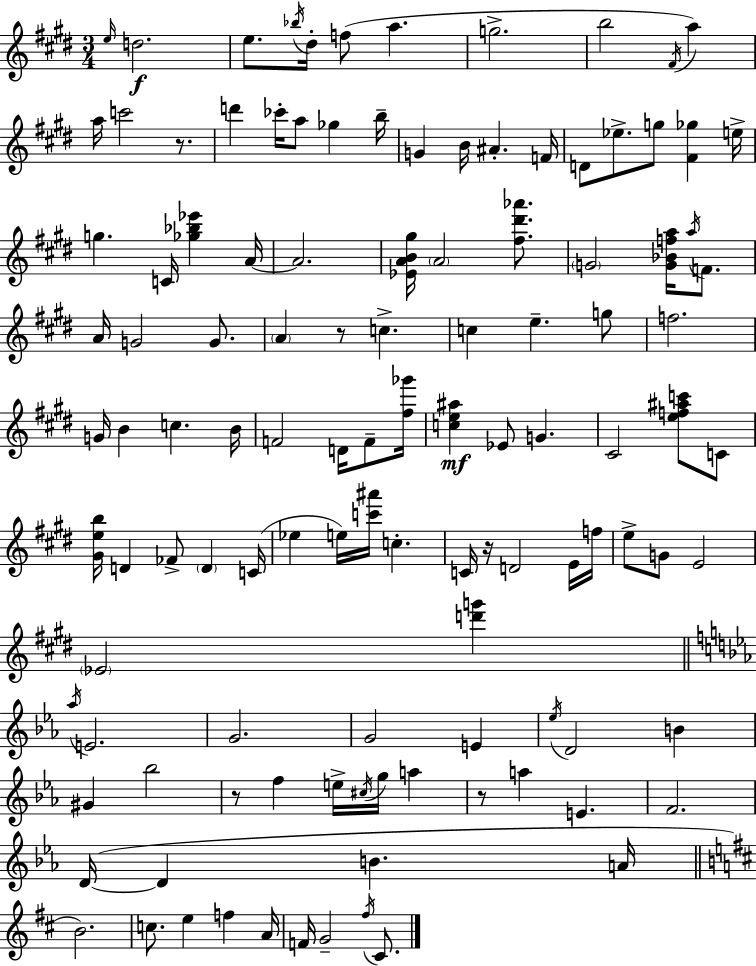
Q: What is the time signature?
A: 3/4